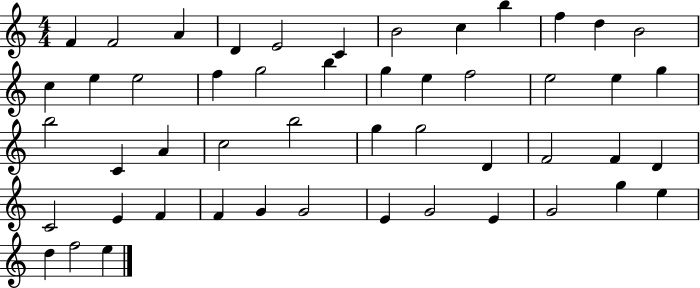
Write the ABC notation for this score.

X:1
T:
M:4/4
L:1/8
K:C
F2 F4 A2 | D2 E4 C2 | B4 c2 b2 | f2 d2 B4 |
c2 e2 e4 | f2 g4 b2 | g2 e2 f4 | e4 e2 g2 |
b4 C2 A2 | c4 b4 | g2 g4 D2 | F4 F2 D2 |
C4 E2 F2 | F2 G2 G4 | E2 G4 E2 | G4 g2 e2 |
d2 f4 e2 |]